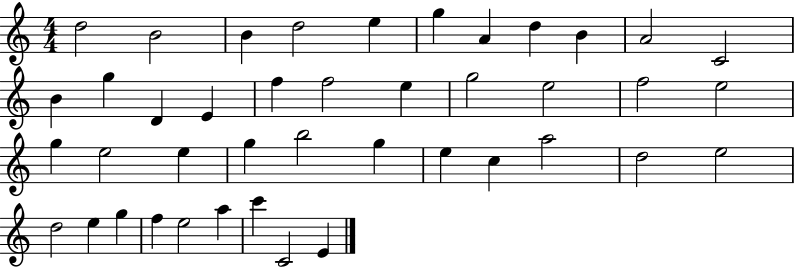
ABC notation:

X:1
T:
M:4/4
L:1/8
K:C
d4 B4 | B2 d4 e2 | g2 A2 d2 B2 | A4 C4 |
B2 g2 D2 E2 | f2 f4 e2 | g4 e4 | f4 e4 |
g2 e4 e2 | g2 b4 g2 | e2 c2 a4 | d4 e4 |
d4 e2 g2 | f2 e4 a2 | c'2 C4 E2 |]